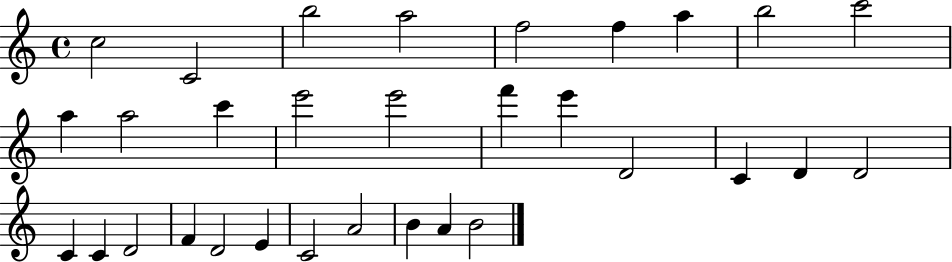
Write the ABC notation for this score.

X:1
T:
M:C
L:1/8
K:C
c4 C4 | b4 a4 | f4 f2 a2 | b4 c'4 |
a2 a4 c'2 | e'4 e'4 | f'2 e'2 D4 | C2 D2 D4 |
C2 C2 D4 | F2 D4 E2 | C4 A4 | B2 A2 B4 |]